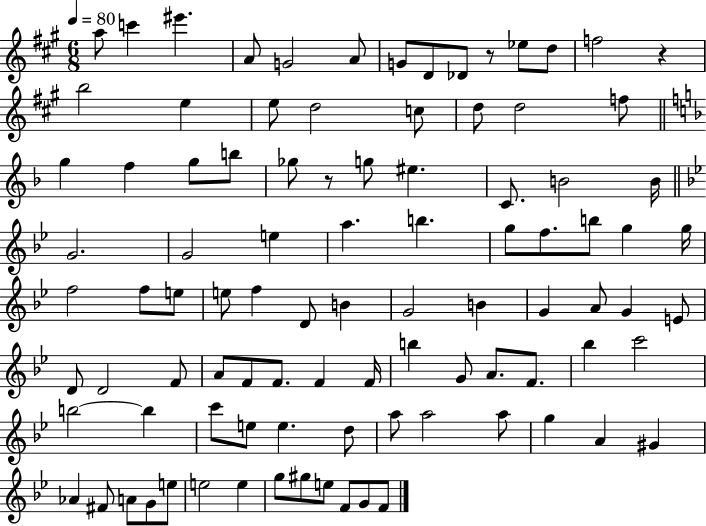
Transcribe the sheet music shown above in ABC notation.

X:1
T:
M:6/8
L:1/8
Q:1/4=80
K:A
a =c'2 ^e'3 | A =G4 A | =G D _D z _e =d | =f4 z2 |
b4 e2 | e d4 =c | d d4 =f ||
K:Dm
g2 f2 g =b | _g z =g ^e3 | C3/2 =B4 =B/2 ||
K:Bb
G6 | G4 =e2 | a3 =b3 | g f3/2 =b g2 g/2 |
f4 f =e | =e f2 D =B2 | G4 =B2 | G2 A G2 =E |
D D4 F | A F F3/2 F2 F/2 | =b2 G A3/2 F3/2 | b2 c'4 |
=b4- =b2 | c' =e =e3 d | a a4 a | g2 A2 ^G2 |
_A2 ^F =A G =e | =e4 =e2 | g ^g =e F =G F |]